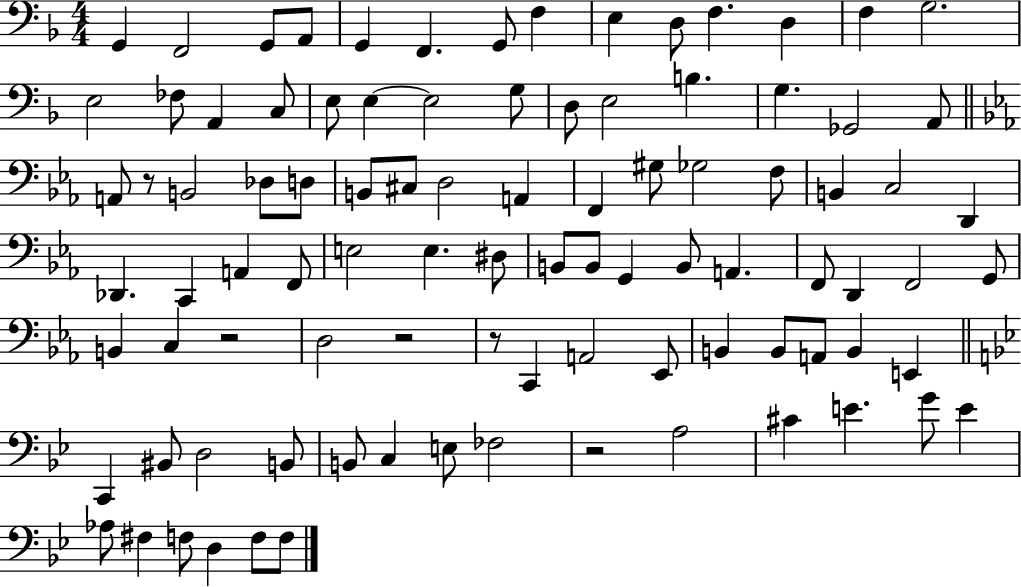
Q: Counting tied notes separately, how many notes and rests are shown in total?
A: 94